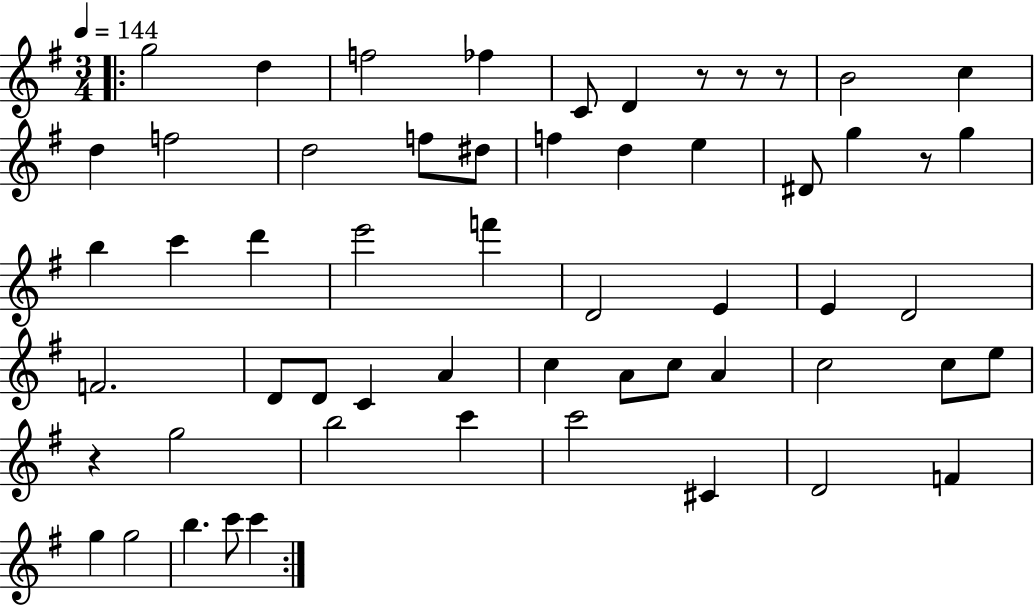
{
  \clef treble
  \numericTimeSignature
  \time 3/4
  \key g \major
  \tempo 4 = 144
  \repeat volta 2 { \bar ".|:" g''2 d''4 | f''2 fes''4 | c'8 d'4 r8 r8 r8 | b'2 c''4 | \break d''4 f''2 | d''2 f''8 dis''8 | f''4 d''4 e''4 | dis'8 g''4 r8 g''4 | \break b''4 c'''4 d'''4 | e'''2 f'''4 | d'2 e'4 | e'4 d'2 | \break f'2. | d'8 d'8 c'4 a'4 | c''4 a'8 c''8 a'4 | c''2 c''8 e''8 | \break r4 g''2 | b''2 c'''4 | c'''2 cis'4 | d'2 f'4 | \break g''4 g''2 | b''4. c'''8 c'''4 | }
}